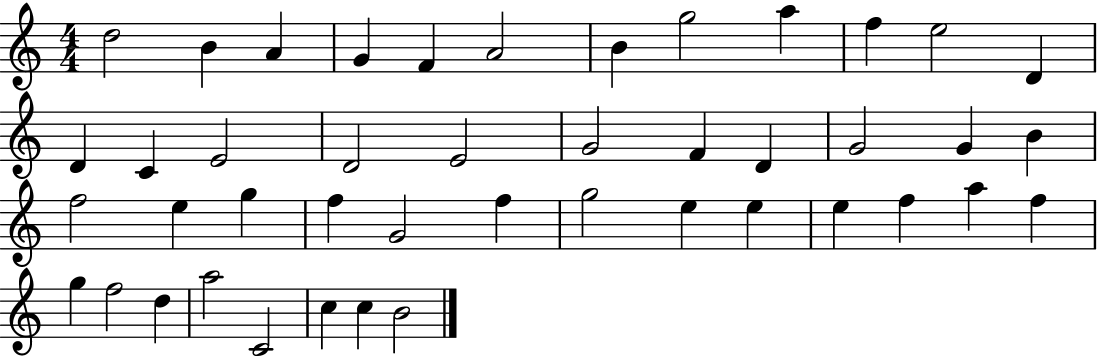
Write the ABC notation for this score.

X:1
T:
M:4/4
L:1/8
K:C
d4 B2 A2 | G2 F2 A4 | B2 g4 a2 | f2 e4 D2 |
D2 C2 E4 | D4 E4 | G4 F2 D2 | G4 G2 B2 |
f4 e2 g2 | f2 G4 f2 | g4 e2 e2 | e2 f2 a2 f2 |
g2 f4 d2 | a4 C4 | c2 c2 B4 |]